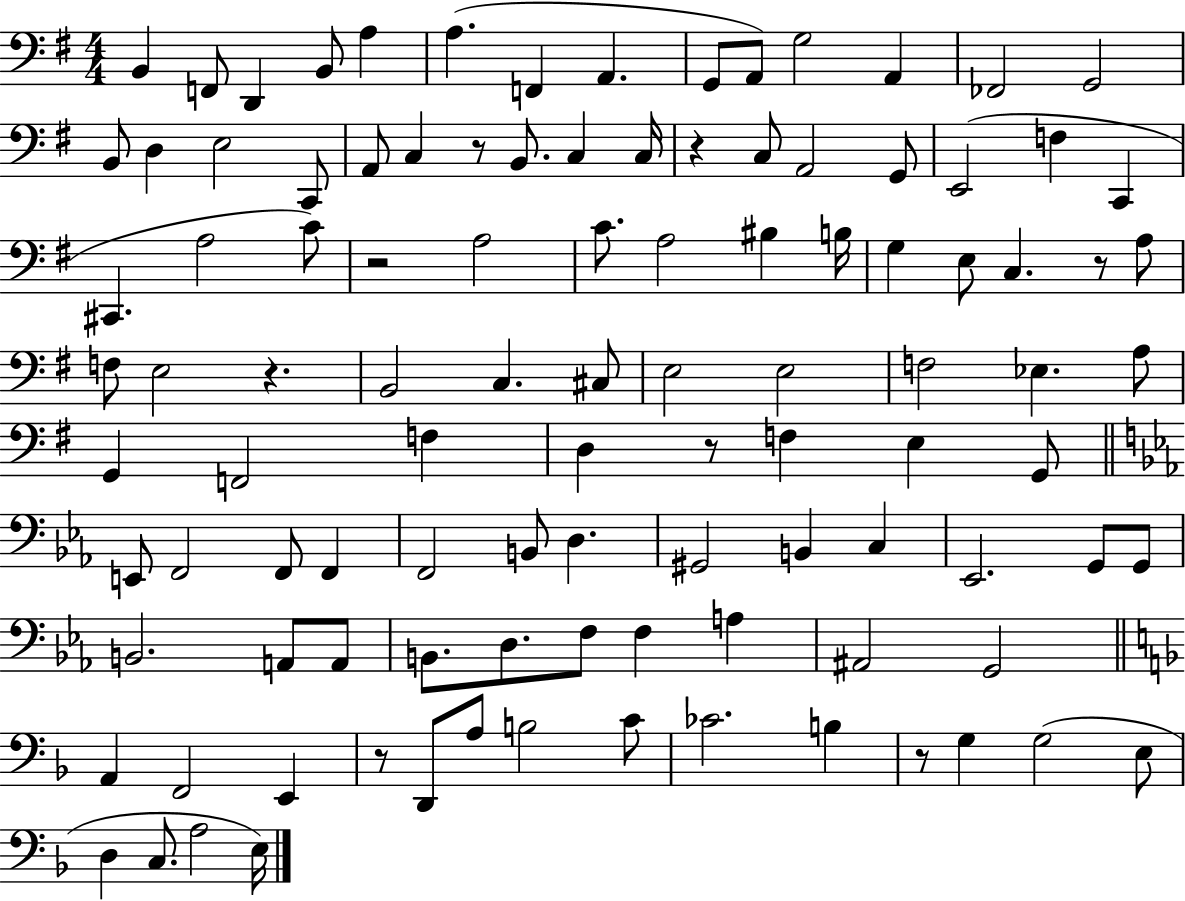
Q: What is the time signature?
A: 4/4